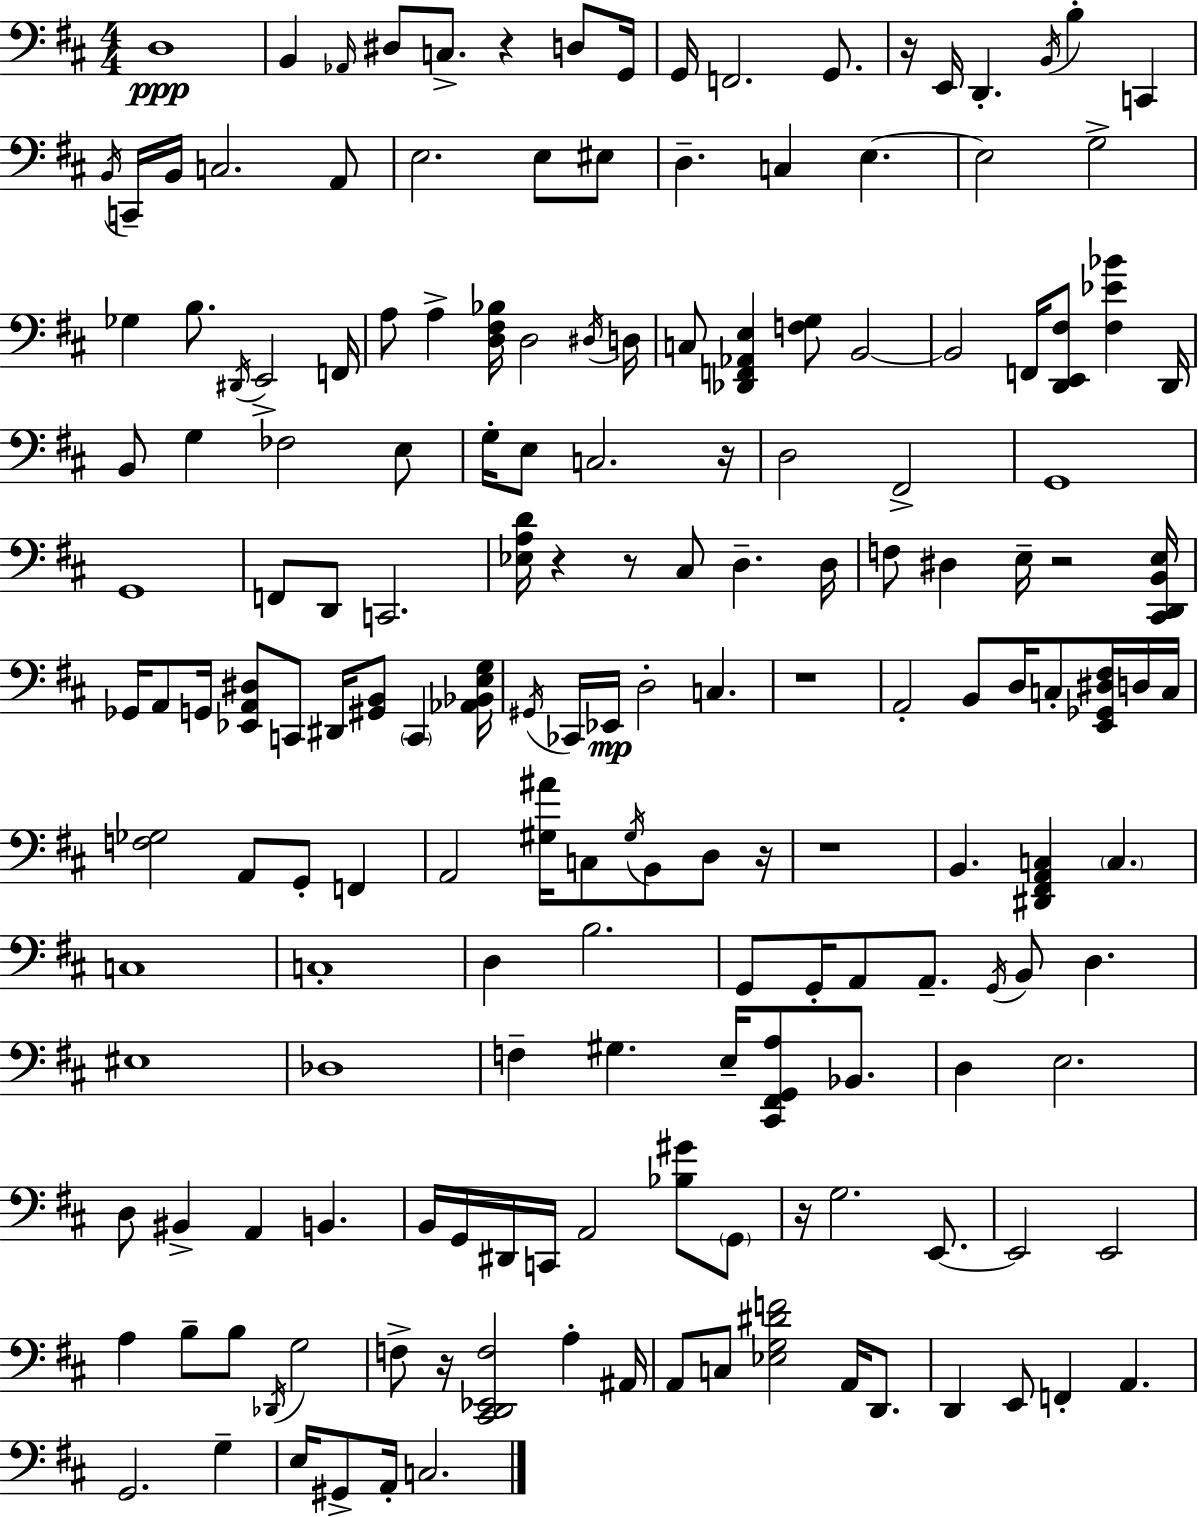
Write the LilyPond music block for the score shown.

{
  \clef bass
  \numericTimeSignature
  \time 4/4
  \key d \major
  d1\ppp | b,4 \grace { aes,16 } dis8 c8.-> r4 d8 g,16 | g,16 f,2. g,8. | r16 e,16 d,4.-. \acciaccatura { b,16 } b4-. c,4 | \break \acciaccatura { b,16 } c,16-- b,16 c2. a,8 | e2. e8 eis8 | d4.-- c4 e4.~ | e2 g2-> | \break ges4 b8. \acciaccatura { dis,16 } e,2-> f,16 | a8 a4-> <d fis bes>16 d2 \acciaccatura { dis16 } d16 | c8 <des, f, aes, e>4 <f g>8 b,2~ | b,2 f,16 <d, e, fis>8 <fis ees' bes'>4 d,16 | \break b,8 g4 fes2 e8 | g16-. e8 c2. r16 | d2 fis,2-> | g,1 | \break g,1 | f,8 d,8 c,2. | <ees a d'>16 r4 r8 cis8 d4.-- d16 | f8 dis4 e16-- r2 <cis, d, b, e>16 | \break ges,16 a,8 g,16 <ees, a, dis>8 c,8 dis,16 <gis, b,>8 \parenthesize c,4 <aes, bes, e g>16 | \acciaccatura { gis,16 } ces,16 ees,16\mp d2-. c4. | r1 | a,2-. b,8 d16 c8-. <e, ges, dis fis>16 d16 c16 | \break <f ges>2 a,8 g,8-. f,4 | a,2 <gis ais'>16 c8 \acciaccatura { gis16 } b,8 d8 r16 | r1 | b,4. <dis, fis, a, c>4 \parenthesize c4. | \break c1 | c1-. | d4 b2. | g,8 g,16-. a,8 a,8.-- \acciaccatura { g,16 } b,8 d4. | \break eis1 | des1 | f4-- gis4. e16-- <cis, fis, g, a>8 bes,8. | d4 e2. | \break d8 bis,4-> a,4 b,4. | b,16 g,16 dis,16 c,16 a,2 <bes gis'>8 \parenthesize g,8 | r16 g2. e,8.~ | e,2 e,2 | \break a4 b8-- b8 \acciaccatura { des,16 } g2 | f8-> r16 <cis, d, ees, f>2 a4-. ais,16 | a,8 c8 <ees g dis' f'>2 a,16 d,8. | d,4 e,8 f,4-. a,4. | \break g,2. g4-- | e16 gis,8-> a,16-. c2. | \bar "|."
}